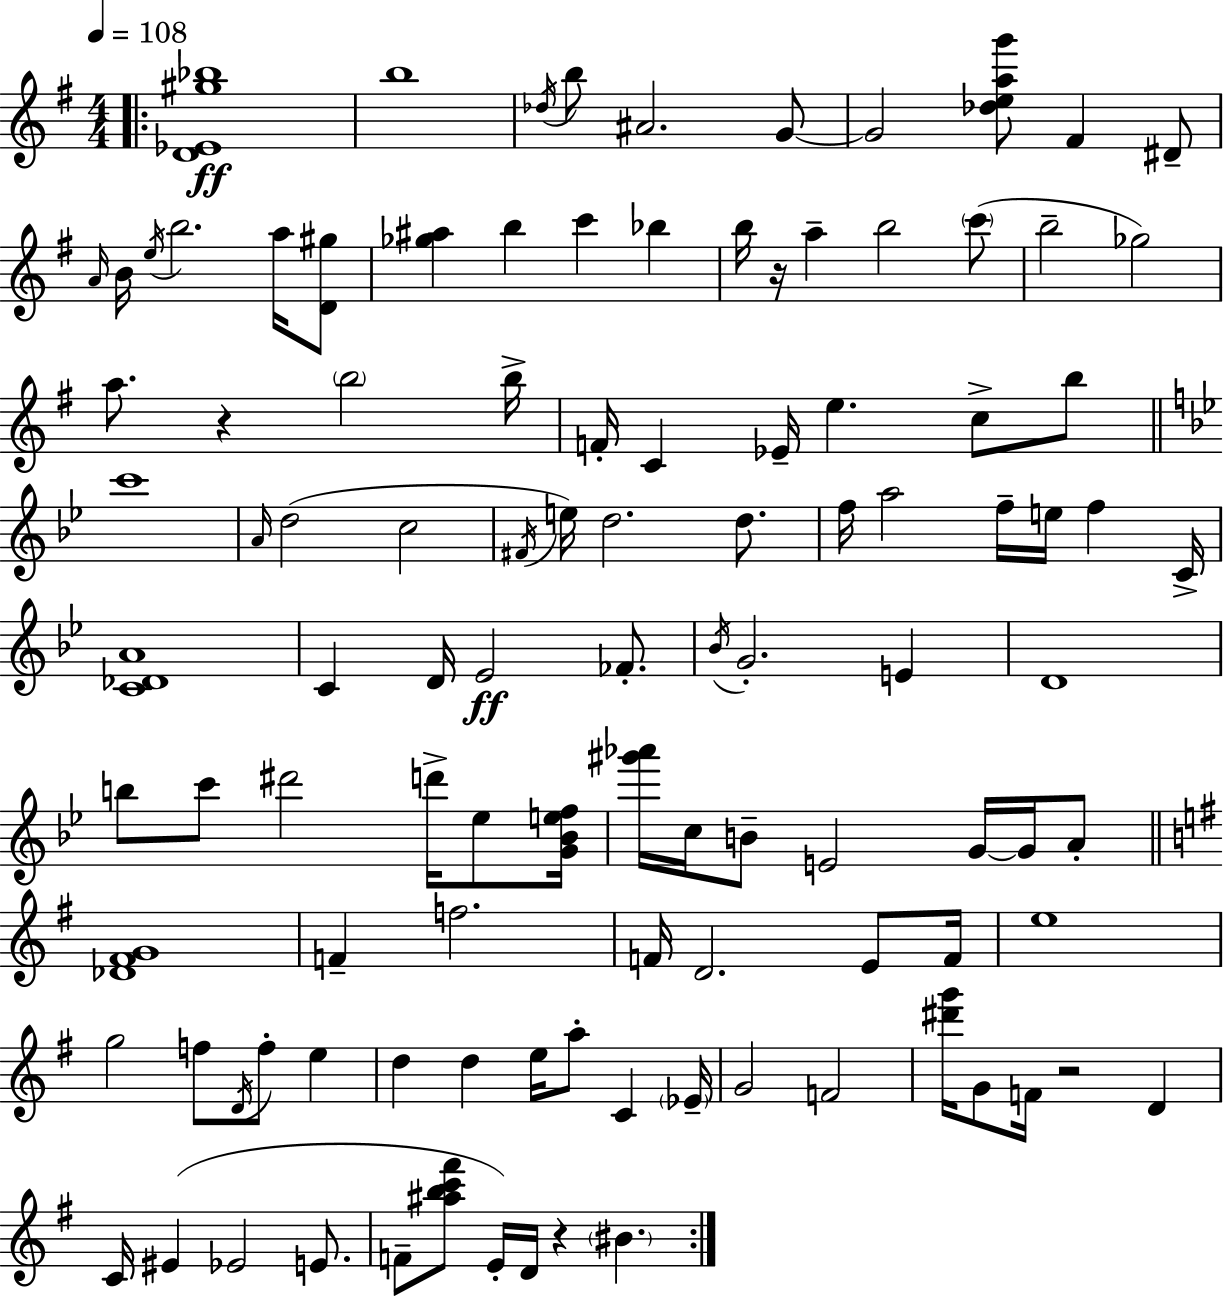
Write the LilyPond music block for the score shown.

{
  \clef treble
  \numericTimeSignature
  \time 4/4
  \key g \major
  \tempo 4 = 108
  \repeat volta 2 { \bar ".|:" <d' ees' gis'' bes''>1\ff | b''1 | \acciaccatura { des''16 } b''8 ais'2. g'8~ | g'2 <des'' e'' a'' g'''>8 fis'4 dis'8-- | \break \grace { a'16 } b'16 \acciaccatura { e''16 } b''2. a''16 <d' gis''>8 | <ges'' ais''>4 b''4 c'''4 bes''4 | b''16 r16 a''4-- b''2 \parenthesize c'''8( | b''2-- ges''2) | \break a''8. r4 \parenthesize b''2 b''16-> | f'16-. c'4 ees'16-- e''4. c''8-> b''8 | \bar "||" \break \key bes \major c'''1 | \grace { a'16 } d''2( c''2 | \acciaccatura { fis'16 } e''16) d''2. d''8. | f''16 a''2 f''16-- e''16 f''4 c'16-> | \break <c' des' a'>1 | c'4 d'16 ees'2\ff fes'8.-. | \acciaccatura { bes'16 } g'2.-. e'4 | d'1 | \break b''8 c'''8 dis'''2 d'''16-> ees''8 <g' bes' e'' f''>16 | <gis''' aes'''>16 c''16 b'8-- e'2 g'16~ g'16 a'8-. | \bar "||" \break \key g \major <des' fis' g'>1 | f'4-- f''2. | f'16 d'2. e'8 f'16 | e''1 | \break g''2 f''8 \acciaccatura { d'16 } f''8-. e''4 | d''4 d''4 e''16 a''8-. c'4 \parenthesize ees'16-- | g'2 f'2 | <dis''' g'''>16 g'8 f'16 r2 d'4 | \break c'16 eis'4( ees'2 e'8. | f'8-- <ais'' b'' c''' fis'''>8 e'16-.) d'16 r4 \parenthesize bis'4. | }
}